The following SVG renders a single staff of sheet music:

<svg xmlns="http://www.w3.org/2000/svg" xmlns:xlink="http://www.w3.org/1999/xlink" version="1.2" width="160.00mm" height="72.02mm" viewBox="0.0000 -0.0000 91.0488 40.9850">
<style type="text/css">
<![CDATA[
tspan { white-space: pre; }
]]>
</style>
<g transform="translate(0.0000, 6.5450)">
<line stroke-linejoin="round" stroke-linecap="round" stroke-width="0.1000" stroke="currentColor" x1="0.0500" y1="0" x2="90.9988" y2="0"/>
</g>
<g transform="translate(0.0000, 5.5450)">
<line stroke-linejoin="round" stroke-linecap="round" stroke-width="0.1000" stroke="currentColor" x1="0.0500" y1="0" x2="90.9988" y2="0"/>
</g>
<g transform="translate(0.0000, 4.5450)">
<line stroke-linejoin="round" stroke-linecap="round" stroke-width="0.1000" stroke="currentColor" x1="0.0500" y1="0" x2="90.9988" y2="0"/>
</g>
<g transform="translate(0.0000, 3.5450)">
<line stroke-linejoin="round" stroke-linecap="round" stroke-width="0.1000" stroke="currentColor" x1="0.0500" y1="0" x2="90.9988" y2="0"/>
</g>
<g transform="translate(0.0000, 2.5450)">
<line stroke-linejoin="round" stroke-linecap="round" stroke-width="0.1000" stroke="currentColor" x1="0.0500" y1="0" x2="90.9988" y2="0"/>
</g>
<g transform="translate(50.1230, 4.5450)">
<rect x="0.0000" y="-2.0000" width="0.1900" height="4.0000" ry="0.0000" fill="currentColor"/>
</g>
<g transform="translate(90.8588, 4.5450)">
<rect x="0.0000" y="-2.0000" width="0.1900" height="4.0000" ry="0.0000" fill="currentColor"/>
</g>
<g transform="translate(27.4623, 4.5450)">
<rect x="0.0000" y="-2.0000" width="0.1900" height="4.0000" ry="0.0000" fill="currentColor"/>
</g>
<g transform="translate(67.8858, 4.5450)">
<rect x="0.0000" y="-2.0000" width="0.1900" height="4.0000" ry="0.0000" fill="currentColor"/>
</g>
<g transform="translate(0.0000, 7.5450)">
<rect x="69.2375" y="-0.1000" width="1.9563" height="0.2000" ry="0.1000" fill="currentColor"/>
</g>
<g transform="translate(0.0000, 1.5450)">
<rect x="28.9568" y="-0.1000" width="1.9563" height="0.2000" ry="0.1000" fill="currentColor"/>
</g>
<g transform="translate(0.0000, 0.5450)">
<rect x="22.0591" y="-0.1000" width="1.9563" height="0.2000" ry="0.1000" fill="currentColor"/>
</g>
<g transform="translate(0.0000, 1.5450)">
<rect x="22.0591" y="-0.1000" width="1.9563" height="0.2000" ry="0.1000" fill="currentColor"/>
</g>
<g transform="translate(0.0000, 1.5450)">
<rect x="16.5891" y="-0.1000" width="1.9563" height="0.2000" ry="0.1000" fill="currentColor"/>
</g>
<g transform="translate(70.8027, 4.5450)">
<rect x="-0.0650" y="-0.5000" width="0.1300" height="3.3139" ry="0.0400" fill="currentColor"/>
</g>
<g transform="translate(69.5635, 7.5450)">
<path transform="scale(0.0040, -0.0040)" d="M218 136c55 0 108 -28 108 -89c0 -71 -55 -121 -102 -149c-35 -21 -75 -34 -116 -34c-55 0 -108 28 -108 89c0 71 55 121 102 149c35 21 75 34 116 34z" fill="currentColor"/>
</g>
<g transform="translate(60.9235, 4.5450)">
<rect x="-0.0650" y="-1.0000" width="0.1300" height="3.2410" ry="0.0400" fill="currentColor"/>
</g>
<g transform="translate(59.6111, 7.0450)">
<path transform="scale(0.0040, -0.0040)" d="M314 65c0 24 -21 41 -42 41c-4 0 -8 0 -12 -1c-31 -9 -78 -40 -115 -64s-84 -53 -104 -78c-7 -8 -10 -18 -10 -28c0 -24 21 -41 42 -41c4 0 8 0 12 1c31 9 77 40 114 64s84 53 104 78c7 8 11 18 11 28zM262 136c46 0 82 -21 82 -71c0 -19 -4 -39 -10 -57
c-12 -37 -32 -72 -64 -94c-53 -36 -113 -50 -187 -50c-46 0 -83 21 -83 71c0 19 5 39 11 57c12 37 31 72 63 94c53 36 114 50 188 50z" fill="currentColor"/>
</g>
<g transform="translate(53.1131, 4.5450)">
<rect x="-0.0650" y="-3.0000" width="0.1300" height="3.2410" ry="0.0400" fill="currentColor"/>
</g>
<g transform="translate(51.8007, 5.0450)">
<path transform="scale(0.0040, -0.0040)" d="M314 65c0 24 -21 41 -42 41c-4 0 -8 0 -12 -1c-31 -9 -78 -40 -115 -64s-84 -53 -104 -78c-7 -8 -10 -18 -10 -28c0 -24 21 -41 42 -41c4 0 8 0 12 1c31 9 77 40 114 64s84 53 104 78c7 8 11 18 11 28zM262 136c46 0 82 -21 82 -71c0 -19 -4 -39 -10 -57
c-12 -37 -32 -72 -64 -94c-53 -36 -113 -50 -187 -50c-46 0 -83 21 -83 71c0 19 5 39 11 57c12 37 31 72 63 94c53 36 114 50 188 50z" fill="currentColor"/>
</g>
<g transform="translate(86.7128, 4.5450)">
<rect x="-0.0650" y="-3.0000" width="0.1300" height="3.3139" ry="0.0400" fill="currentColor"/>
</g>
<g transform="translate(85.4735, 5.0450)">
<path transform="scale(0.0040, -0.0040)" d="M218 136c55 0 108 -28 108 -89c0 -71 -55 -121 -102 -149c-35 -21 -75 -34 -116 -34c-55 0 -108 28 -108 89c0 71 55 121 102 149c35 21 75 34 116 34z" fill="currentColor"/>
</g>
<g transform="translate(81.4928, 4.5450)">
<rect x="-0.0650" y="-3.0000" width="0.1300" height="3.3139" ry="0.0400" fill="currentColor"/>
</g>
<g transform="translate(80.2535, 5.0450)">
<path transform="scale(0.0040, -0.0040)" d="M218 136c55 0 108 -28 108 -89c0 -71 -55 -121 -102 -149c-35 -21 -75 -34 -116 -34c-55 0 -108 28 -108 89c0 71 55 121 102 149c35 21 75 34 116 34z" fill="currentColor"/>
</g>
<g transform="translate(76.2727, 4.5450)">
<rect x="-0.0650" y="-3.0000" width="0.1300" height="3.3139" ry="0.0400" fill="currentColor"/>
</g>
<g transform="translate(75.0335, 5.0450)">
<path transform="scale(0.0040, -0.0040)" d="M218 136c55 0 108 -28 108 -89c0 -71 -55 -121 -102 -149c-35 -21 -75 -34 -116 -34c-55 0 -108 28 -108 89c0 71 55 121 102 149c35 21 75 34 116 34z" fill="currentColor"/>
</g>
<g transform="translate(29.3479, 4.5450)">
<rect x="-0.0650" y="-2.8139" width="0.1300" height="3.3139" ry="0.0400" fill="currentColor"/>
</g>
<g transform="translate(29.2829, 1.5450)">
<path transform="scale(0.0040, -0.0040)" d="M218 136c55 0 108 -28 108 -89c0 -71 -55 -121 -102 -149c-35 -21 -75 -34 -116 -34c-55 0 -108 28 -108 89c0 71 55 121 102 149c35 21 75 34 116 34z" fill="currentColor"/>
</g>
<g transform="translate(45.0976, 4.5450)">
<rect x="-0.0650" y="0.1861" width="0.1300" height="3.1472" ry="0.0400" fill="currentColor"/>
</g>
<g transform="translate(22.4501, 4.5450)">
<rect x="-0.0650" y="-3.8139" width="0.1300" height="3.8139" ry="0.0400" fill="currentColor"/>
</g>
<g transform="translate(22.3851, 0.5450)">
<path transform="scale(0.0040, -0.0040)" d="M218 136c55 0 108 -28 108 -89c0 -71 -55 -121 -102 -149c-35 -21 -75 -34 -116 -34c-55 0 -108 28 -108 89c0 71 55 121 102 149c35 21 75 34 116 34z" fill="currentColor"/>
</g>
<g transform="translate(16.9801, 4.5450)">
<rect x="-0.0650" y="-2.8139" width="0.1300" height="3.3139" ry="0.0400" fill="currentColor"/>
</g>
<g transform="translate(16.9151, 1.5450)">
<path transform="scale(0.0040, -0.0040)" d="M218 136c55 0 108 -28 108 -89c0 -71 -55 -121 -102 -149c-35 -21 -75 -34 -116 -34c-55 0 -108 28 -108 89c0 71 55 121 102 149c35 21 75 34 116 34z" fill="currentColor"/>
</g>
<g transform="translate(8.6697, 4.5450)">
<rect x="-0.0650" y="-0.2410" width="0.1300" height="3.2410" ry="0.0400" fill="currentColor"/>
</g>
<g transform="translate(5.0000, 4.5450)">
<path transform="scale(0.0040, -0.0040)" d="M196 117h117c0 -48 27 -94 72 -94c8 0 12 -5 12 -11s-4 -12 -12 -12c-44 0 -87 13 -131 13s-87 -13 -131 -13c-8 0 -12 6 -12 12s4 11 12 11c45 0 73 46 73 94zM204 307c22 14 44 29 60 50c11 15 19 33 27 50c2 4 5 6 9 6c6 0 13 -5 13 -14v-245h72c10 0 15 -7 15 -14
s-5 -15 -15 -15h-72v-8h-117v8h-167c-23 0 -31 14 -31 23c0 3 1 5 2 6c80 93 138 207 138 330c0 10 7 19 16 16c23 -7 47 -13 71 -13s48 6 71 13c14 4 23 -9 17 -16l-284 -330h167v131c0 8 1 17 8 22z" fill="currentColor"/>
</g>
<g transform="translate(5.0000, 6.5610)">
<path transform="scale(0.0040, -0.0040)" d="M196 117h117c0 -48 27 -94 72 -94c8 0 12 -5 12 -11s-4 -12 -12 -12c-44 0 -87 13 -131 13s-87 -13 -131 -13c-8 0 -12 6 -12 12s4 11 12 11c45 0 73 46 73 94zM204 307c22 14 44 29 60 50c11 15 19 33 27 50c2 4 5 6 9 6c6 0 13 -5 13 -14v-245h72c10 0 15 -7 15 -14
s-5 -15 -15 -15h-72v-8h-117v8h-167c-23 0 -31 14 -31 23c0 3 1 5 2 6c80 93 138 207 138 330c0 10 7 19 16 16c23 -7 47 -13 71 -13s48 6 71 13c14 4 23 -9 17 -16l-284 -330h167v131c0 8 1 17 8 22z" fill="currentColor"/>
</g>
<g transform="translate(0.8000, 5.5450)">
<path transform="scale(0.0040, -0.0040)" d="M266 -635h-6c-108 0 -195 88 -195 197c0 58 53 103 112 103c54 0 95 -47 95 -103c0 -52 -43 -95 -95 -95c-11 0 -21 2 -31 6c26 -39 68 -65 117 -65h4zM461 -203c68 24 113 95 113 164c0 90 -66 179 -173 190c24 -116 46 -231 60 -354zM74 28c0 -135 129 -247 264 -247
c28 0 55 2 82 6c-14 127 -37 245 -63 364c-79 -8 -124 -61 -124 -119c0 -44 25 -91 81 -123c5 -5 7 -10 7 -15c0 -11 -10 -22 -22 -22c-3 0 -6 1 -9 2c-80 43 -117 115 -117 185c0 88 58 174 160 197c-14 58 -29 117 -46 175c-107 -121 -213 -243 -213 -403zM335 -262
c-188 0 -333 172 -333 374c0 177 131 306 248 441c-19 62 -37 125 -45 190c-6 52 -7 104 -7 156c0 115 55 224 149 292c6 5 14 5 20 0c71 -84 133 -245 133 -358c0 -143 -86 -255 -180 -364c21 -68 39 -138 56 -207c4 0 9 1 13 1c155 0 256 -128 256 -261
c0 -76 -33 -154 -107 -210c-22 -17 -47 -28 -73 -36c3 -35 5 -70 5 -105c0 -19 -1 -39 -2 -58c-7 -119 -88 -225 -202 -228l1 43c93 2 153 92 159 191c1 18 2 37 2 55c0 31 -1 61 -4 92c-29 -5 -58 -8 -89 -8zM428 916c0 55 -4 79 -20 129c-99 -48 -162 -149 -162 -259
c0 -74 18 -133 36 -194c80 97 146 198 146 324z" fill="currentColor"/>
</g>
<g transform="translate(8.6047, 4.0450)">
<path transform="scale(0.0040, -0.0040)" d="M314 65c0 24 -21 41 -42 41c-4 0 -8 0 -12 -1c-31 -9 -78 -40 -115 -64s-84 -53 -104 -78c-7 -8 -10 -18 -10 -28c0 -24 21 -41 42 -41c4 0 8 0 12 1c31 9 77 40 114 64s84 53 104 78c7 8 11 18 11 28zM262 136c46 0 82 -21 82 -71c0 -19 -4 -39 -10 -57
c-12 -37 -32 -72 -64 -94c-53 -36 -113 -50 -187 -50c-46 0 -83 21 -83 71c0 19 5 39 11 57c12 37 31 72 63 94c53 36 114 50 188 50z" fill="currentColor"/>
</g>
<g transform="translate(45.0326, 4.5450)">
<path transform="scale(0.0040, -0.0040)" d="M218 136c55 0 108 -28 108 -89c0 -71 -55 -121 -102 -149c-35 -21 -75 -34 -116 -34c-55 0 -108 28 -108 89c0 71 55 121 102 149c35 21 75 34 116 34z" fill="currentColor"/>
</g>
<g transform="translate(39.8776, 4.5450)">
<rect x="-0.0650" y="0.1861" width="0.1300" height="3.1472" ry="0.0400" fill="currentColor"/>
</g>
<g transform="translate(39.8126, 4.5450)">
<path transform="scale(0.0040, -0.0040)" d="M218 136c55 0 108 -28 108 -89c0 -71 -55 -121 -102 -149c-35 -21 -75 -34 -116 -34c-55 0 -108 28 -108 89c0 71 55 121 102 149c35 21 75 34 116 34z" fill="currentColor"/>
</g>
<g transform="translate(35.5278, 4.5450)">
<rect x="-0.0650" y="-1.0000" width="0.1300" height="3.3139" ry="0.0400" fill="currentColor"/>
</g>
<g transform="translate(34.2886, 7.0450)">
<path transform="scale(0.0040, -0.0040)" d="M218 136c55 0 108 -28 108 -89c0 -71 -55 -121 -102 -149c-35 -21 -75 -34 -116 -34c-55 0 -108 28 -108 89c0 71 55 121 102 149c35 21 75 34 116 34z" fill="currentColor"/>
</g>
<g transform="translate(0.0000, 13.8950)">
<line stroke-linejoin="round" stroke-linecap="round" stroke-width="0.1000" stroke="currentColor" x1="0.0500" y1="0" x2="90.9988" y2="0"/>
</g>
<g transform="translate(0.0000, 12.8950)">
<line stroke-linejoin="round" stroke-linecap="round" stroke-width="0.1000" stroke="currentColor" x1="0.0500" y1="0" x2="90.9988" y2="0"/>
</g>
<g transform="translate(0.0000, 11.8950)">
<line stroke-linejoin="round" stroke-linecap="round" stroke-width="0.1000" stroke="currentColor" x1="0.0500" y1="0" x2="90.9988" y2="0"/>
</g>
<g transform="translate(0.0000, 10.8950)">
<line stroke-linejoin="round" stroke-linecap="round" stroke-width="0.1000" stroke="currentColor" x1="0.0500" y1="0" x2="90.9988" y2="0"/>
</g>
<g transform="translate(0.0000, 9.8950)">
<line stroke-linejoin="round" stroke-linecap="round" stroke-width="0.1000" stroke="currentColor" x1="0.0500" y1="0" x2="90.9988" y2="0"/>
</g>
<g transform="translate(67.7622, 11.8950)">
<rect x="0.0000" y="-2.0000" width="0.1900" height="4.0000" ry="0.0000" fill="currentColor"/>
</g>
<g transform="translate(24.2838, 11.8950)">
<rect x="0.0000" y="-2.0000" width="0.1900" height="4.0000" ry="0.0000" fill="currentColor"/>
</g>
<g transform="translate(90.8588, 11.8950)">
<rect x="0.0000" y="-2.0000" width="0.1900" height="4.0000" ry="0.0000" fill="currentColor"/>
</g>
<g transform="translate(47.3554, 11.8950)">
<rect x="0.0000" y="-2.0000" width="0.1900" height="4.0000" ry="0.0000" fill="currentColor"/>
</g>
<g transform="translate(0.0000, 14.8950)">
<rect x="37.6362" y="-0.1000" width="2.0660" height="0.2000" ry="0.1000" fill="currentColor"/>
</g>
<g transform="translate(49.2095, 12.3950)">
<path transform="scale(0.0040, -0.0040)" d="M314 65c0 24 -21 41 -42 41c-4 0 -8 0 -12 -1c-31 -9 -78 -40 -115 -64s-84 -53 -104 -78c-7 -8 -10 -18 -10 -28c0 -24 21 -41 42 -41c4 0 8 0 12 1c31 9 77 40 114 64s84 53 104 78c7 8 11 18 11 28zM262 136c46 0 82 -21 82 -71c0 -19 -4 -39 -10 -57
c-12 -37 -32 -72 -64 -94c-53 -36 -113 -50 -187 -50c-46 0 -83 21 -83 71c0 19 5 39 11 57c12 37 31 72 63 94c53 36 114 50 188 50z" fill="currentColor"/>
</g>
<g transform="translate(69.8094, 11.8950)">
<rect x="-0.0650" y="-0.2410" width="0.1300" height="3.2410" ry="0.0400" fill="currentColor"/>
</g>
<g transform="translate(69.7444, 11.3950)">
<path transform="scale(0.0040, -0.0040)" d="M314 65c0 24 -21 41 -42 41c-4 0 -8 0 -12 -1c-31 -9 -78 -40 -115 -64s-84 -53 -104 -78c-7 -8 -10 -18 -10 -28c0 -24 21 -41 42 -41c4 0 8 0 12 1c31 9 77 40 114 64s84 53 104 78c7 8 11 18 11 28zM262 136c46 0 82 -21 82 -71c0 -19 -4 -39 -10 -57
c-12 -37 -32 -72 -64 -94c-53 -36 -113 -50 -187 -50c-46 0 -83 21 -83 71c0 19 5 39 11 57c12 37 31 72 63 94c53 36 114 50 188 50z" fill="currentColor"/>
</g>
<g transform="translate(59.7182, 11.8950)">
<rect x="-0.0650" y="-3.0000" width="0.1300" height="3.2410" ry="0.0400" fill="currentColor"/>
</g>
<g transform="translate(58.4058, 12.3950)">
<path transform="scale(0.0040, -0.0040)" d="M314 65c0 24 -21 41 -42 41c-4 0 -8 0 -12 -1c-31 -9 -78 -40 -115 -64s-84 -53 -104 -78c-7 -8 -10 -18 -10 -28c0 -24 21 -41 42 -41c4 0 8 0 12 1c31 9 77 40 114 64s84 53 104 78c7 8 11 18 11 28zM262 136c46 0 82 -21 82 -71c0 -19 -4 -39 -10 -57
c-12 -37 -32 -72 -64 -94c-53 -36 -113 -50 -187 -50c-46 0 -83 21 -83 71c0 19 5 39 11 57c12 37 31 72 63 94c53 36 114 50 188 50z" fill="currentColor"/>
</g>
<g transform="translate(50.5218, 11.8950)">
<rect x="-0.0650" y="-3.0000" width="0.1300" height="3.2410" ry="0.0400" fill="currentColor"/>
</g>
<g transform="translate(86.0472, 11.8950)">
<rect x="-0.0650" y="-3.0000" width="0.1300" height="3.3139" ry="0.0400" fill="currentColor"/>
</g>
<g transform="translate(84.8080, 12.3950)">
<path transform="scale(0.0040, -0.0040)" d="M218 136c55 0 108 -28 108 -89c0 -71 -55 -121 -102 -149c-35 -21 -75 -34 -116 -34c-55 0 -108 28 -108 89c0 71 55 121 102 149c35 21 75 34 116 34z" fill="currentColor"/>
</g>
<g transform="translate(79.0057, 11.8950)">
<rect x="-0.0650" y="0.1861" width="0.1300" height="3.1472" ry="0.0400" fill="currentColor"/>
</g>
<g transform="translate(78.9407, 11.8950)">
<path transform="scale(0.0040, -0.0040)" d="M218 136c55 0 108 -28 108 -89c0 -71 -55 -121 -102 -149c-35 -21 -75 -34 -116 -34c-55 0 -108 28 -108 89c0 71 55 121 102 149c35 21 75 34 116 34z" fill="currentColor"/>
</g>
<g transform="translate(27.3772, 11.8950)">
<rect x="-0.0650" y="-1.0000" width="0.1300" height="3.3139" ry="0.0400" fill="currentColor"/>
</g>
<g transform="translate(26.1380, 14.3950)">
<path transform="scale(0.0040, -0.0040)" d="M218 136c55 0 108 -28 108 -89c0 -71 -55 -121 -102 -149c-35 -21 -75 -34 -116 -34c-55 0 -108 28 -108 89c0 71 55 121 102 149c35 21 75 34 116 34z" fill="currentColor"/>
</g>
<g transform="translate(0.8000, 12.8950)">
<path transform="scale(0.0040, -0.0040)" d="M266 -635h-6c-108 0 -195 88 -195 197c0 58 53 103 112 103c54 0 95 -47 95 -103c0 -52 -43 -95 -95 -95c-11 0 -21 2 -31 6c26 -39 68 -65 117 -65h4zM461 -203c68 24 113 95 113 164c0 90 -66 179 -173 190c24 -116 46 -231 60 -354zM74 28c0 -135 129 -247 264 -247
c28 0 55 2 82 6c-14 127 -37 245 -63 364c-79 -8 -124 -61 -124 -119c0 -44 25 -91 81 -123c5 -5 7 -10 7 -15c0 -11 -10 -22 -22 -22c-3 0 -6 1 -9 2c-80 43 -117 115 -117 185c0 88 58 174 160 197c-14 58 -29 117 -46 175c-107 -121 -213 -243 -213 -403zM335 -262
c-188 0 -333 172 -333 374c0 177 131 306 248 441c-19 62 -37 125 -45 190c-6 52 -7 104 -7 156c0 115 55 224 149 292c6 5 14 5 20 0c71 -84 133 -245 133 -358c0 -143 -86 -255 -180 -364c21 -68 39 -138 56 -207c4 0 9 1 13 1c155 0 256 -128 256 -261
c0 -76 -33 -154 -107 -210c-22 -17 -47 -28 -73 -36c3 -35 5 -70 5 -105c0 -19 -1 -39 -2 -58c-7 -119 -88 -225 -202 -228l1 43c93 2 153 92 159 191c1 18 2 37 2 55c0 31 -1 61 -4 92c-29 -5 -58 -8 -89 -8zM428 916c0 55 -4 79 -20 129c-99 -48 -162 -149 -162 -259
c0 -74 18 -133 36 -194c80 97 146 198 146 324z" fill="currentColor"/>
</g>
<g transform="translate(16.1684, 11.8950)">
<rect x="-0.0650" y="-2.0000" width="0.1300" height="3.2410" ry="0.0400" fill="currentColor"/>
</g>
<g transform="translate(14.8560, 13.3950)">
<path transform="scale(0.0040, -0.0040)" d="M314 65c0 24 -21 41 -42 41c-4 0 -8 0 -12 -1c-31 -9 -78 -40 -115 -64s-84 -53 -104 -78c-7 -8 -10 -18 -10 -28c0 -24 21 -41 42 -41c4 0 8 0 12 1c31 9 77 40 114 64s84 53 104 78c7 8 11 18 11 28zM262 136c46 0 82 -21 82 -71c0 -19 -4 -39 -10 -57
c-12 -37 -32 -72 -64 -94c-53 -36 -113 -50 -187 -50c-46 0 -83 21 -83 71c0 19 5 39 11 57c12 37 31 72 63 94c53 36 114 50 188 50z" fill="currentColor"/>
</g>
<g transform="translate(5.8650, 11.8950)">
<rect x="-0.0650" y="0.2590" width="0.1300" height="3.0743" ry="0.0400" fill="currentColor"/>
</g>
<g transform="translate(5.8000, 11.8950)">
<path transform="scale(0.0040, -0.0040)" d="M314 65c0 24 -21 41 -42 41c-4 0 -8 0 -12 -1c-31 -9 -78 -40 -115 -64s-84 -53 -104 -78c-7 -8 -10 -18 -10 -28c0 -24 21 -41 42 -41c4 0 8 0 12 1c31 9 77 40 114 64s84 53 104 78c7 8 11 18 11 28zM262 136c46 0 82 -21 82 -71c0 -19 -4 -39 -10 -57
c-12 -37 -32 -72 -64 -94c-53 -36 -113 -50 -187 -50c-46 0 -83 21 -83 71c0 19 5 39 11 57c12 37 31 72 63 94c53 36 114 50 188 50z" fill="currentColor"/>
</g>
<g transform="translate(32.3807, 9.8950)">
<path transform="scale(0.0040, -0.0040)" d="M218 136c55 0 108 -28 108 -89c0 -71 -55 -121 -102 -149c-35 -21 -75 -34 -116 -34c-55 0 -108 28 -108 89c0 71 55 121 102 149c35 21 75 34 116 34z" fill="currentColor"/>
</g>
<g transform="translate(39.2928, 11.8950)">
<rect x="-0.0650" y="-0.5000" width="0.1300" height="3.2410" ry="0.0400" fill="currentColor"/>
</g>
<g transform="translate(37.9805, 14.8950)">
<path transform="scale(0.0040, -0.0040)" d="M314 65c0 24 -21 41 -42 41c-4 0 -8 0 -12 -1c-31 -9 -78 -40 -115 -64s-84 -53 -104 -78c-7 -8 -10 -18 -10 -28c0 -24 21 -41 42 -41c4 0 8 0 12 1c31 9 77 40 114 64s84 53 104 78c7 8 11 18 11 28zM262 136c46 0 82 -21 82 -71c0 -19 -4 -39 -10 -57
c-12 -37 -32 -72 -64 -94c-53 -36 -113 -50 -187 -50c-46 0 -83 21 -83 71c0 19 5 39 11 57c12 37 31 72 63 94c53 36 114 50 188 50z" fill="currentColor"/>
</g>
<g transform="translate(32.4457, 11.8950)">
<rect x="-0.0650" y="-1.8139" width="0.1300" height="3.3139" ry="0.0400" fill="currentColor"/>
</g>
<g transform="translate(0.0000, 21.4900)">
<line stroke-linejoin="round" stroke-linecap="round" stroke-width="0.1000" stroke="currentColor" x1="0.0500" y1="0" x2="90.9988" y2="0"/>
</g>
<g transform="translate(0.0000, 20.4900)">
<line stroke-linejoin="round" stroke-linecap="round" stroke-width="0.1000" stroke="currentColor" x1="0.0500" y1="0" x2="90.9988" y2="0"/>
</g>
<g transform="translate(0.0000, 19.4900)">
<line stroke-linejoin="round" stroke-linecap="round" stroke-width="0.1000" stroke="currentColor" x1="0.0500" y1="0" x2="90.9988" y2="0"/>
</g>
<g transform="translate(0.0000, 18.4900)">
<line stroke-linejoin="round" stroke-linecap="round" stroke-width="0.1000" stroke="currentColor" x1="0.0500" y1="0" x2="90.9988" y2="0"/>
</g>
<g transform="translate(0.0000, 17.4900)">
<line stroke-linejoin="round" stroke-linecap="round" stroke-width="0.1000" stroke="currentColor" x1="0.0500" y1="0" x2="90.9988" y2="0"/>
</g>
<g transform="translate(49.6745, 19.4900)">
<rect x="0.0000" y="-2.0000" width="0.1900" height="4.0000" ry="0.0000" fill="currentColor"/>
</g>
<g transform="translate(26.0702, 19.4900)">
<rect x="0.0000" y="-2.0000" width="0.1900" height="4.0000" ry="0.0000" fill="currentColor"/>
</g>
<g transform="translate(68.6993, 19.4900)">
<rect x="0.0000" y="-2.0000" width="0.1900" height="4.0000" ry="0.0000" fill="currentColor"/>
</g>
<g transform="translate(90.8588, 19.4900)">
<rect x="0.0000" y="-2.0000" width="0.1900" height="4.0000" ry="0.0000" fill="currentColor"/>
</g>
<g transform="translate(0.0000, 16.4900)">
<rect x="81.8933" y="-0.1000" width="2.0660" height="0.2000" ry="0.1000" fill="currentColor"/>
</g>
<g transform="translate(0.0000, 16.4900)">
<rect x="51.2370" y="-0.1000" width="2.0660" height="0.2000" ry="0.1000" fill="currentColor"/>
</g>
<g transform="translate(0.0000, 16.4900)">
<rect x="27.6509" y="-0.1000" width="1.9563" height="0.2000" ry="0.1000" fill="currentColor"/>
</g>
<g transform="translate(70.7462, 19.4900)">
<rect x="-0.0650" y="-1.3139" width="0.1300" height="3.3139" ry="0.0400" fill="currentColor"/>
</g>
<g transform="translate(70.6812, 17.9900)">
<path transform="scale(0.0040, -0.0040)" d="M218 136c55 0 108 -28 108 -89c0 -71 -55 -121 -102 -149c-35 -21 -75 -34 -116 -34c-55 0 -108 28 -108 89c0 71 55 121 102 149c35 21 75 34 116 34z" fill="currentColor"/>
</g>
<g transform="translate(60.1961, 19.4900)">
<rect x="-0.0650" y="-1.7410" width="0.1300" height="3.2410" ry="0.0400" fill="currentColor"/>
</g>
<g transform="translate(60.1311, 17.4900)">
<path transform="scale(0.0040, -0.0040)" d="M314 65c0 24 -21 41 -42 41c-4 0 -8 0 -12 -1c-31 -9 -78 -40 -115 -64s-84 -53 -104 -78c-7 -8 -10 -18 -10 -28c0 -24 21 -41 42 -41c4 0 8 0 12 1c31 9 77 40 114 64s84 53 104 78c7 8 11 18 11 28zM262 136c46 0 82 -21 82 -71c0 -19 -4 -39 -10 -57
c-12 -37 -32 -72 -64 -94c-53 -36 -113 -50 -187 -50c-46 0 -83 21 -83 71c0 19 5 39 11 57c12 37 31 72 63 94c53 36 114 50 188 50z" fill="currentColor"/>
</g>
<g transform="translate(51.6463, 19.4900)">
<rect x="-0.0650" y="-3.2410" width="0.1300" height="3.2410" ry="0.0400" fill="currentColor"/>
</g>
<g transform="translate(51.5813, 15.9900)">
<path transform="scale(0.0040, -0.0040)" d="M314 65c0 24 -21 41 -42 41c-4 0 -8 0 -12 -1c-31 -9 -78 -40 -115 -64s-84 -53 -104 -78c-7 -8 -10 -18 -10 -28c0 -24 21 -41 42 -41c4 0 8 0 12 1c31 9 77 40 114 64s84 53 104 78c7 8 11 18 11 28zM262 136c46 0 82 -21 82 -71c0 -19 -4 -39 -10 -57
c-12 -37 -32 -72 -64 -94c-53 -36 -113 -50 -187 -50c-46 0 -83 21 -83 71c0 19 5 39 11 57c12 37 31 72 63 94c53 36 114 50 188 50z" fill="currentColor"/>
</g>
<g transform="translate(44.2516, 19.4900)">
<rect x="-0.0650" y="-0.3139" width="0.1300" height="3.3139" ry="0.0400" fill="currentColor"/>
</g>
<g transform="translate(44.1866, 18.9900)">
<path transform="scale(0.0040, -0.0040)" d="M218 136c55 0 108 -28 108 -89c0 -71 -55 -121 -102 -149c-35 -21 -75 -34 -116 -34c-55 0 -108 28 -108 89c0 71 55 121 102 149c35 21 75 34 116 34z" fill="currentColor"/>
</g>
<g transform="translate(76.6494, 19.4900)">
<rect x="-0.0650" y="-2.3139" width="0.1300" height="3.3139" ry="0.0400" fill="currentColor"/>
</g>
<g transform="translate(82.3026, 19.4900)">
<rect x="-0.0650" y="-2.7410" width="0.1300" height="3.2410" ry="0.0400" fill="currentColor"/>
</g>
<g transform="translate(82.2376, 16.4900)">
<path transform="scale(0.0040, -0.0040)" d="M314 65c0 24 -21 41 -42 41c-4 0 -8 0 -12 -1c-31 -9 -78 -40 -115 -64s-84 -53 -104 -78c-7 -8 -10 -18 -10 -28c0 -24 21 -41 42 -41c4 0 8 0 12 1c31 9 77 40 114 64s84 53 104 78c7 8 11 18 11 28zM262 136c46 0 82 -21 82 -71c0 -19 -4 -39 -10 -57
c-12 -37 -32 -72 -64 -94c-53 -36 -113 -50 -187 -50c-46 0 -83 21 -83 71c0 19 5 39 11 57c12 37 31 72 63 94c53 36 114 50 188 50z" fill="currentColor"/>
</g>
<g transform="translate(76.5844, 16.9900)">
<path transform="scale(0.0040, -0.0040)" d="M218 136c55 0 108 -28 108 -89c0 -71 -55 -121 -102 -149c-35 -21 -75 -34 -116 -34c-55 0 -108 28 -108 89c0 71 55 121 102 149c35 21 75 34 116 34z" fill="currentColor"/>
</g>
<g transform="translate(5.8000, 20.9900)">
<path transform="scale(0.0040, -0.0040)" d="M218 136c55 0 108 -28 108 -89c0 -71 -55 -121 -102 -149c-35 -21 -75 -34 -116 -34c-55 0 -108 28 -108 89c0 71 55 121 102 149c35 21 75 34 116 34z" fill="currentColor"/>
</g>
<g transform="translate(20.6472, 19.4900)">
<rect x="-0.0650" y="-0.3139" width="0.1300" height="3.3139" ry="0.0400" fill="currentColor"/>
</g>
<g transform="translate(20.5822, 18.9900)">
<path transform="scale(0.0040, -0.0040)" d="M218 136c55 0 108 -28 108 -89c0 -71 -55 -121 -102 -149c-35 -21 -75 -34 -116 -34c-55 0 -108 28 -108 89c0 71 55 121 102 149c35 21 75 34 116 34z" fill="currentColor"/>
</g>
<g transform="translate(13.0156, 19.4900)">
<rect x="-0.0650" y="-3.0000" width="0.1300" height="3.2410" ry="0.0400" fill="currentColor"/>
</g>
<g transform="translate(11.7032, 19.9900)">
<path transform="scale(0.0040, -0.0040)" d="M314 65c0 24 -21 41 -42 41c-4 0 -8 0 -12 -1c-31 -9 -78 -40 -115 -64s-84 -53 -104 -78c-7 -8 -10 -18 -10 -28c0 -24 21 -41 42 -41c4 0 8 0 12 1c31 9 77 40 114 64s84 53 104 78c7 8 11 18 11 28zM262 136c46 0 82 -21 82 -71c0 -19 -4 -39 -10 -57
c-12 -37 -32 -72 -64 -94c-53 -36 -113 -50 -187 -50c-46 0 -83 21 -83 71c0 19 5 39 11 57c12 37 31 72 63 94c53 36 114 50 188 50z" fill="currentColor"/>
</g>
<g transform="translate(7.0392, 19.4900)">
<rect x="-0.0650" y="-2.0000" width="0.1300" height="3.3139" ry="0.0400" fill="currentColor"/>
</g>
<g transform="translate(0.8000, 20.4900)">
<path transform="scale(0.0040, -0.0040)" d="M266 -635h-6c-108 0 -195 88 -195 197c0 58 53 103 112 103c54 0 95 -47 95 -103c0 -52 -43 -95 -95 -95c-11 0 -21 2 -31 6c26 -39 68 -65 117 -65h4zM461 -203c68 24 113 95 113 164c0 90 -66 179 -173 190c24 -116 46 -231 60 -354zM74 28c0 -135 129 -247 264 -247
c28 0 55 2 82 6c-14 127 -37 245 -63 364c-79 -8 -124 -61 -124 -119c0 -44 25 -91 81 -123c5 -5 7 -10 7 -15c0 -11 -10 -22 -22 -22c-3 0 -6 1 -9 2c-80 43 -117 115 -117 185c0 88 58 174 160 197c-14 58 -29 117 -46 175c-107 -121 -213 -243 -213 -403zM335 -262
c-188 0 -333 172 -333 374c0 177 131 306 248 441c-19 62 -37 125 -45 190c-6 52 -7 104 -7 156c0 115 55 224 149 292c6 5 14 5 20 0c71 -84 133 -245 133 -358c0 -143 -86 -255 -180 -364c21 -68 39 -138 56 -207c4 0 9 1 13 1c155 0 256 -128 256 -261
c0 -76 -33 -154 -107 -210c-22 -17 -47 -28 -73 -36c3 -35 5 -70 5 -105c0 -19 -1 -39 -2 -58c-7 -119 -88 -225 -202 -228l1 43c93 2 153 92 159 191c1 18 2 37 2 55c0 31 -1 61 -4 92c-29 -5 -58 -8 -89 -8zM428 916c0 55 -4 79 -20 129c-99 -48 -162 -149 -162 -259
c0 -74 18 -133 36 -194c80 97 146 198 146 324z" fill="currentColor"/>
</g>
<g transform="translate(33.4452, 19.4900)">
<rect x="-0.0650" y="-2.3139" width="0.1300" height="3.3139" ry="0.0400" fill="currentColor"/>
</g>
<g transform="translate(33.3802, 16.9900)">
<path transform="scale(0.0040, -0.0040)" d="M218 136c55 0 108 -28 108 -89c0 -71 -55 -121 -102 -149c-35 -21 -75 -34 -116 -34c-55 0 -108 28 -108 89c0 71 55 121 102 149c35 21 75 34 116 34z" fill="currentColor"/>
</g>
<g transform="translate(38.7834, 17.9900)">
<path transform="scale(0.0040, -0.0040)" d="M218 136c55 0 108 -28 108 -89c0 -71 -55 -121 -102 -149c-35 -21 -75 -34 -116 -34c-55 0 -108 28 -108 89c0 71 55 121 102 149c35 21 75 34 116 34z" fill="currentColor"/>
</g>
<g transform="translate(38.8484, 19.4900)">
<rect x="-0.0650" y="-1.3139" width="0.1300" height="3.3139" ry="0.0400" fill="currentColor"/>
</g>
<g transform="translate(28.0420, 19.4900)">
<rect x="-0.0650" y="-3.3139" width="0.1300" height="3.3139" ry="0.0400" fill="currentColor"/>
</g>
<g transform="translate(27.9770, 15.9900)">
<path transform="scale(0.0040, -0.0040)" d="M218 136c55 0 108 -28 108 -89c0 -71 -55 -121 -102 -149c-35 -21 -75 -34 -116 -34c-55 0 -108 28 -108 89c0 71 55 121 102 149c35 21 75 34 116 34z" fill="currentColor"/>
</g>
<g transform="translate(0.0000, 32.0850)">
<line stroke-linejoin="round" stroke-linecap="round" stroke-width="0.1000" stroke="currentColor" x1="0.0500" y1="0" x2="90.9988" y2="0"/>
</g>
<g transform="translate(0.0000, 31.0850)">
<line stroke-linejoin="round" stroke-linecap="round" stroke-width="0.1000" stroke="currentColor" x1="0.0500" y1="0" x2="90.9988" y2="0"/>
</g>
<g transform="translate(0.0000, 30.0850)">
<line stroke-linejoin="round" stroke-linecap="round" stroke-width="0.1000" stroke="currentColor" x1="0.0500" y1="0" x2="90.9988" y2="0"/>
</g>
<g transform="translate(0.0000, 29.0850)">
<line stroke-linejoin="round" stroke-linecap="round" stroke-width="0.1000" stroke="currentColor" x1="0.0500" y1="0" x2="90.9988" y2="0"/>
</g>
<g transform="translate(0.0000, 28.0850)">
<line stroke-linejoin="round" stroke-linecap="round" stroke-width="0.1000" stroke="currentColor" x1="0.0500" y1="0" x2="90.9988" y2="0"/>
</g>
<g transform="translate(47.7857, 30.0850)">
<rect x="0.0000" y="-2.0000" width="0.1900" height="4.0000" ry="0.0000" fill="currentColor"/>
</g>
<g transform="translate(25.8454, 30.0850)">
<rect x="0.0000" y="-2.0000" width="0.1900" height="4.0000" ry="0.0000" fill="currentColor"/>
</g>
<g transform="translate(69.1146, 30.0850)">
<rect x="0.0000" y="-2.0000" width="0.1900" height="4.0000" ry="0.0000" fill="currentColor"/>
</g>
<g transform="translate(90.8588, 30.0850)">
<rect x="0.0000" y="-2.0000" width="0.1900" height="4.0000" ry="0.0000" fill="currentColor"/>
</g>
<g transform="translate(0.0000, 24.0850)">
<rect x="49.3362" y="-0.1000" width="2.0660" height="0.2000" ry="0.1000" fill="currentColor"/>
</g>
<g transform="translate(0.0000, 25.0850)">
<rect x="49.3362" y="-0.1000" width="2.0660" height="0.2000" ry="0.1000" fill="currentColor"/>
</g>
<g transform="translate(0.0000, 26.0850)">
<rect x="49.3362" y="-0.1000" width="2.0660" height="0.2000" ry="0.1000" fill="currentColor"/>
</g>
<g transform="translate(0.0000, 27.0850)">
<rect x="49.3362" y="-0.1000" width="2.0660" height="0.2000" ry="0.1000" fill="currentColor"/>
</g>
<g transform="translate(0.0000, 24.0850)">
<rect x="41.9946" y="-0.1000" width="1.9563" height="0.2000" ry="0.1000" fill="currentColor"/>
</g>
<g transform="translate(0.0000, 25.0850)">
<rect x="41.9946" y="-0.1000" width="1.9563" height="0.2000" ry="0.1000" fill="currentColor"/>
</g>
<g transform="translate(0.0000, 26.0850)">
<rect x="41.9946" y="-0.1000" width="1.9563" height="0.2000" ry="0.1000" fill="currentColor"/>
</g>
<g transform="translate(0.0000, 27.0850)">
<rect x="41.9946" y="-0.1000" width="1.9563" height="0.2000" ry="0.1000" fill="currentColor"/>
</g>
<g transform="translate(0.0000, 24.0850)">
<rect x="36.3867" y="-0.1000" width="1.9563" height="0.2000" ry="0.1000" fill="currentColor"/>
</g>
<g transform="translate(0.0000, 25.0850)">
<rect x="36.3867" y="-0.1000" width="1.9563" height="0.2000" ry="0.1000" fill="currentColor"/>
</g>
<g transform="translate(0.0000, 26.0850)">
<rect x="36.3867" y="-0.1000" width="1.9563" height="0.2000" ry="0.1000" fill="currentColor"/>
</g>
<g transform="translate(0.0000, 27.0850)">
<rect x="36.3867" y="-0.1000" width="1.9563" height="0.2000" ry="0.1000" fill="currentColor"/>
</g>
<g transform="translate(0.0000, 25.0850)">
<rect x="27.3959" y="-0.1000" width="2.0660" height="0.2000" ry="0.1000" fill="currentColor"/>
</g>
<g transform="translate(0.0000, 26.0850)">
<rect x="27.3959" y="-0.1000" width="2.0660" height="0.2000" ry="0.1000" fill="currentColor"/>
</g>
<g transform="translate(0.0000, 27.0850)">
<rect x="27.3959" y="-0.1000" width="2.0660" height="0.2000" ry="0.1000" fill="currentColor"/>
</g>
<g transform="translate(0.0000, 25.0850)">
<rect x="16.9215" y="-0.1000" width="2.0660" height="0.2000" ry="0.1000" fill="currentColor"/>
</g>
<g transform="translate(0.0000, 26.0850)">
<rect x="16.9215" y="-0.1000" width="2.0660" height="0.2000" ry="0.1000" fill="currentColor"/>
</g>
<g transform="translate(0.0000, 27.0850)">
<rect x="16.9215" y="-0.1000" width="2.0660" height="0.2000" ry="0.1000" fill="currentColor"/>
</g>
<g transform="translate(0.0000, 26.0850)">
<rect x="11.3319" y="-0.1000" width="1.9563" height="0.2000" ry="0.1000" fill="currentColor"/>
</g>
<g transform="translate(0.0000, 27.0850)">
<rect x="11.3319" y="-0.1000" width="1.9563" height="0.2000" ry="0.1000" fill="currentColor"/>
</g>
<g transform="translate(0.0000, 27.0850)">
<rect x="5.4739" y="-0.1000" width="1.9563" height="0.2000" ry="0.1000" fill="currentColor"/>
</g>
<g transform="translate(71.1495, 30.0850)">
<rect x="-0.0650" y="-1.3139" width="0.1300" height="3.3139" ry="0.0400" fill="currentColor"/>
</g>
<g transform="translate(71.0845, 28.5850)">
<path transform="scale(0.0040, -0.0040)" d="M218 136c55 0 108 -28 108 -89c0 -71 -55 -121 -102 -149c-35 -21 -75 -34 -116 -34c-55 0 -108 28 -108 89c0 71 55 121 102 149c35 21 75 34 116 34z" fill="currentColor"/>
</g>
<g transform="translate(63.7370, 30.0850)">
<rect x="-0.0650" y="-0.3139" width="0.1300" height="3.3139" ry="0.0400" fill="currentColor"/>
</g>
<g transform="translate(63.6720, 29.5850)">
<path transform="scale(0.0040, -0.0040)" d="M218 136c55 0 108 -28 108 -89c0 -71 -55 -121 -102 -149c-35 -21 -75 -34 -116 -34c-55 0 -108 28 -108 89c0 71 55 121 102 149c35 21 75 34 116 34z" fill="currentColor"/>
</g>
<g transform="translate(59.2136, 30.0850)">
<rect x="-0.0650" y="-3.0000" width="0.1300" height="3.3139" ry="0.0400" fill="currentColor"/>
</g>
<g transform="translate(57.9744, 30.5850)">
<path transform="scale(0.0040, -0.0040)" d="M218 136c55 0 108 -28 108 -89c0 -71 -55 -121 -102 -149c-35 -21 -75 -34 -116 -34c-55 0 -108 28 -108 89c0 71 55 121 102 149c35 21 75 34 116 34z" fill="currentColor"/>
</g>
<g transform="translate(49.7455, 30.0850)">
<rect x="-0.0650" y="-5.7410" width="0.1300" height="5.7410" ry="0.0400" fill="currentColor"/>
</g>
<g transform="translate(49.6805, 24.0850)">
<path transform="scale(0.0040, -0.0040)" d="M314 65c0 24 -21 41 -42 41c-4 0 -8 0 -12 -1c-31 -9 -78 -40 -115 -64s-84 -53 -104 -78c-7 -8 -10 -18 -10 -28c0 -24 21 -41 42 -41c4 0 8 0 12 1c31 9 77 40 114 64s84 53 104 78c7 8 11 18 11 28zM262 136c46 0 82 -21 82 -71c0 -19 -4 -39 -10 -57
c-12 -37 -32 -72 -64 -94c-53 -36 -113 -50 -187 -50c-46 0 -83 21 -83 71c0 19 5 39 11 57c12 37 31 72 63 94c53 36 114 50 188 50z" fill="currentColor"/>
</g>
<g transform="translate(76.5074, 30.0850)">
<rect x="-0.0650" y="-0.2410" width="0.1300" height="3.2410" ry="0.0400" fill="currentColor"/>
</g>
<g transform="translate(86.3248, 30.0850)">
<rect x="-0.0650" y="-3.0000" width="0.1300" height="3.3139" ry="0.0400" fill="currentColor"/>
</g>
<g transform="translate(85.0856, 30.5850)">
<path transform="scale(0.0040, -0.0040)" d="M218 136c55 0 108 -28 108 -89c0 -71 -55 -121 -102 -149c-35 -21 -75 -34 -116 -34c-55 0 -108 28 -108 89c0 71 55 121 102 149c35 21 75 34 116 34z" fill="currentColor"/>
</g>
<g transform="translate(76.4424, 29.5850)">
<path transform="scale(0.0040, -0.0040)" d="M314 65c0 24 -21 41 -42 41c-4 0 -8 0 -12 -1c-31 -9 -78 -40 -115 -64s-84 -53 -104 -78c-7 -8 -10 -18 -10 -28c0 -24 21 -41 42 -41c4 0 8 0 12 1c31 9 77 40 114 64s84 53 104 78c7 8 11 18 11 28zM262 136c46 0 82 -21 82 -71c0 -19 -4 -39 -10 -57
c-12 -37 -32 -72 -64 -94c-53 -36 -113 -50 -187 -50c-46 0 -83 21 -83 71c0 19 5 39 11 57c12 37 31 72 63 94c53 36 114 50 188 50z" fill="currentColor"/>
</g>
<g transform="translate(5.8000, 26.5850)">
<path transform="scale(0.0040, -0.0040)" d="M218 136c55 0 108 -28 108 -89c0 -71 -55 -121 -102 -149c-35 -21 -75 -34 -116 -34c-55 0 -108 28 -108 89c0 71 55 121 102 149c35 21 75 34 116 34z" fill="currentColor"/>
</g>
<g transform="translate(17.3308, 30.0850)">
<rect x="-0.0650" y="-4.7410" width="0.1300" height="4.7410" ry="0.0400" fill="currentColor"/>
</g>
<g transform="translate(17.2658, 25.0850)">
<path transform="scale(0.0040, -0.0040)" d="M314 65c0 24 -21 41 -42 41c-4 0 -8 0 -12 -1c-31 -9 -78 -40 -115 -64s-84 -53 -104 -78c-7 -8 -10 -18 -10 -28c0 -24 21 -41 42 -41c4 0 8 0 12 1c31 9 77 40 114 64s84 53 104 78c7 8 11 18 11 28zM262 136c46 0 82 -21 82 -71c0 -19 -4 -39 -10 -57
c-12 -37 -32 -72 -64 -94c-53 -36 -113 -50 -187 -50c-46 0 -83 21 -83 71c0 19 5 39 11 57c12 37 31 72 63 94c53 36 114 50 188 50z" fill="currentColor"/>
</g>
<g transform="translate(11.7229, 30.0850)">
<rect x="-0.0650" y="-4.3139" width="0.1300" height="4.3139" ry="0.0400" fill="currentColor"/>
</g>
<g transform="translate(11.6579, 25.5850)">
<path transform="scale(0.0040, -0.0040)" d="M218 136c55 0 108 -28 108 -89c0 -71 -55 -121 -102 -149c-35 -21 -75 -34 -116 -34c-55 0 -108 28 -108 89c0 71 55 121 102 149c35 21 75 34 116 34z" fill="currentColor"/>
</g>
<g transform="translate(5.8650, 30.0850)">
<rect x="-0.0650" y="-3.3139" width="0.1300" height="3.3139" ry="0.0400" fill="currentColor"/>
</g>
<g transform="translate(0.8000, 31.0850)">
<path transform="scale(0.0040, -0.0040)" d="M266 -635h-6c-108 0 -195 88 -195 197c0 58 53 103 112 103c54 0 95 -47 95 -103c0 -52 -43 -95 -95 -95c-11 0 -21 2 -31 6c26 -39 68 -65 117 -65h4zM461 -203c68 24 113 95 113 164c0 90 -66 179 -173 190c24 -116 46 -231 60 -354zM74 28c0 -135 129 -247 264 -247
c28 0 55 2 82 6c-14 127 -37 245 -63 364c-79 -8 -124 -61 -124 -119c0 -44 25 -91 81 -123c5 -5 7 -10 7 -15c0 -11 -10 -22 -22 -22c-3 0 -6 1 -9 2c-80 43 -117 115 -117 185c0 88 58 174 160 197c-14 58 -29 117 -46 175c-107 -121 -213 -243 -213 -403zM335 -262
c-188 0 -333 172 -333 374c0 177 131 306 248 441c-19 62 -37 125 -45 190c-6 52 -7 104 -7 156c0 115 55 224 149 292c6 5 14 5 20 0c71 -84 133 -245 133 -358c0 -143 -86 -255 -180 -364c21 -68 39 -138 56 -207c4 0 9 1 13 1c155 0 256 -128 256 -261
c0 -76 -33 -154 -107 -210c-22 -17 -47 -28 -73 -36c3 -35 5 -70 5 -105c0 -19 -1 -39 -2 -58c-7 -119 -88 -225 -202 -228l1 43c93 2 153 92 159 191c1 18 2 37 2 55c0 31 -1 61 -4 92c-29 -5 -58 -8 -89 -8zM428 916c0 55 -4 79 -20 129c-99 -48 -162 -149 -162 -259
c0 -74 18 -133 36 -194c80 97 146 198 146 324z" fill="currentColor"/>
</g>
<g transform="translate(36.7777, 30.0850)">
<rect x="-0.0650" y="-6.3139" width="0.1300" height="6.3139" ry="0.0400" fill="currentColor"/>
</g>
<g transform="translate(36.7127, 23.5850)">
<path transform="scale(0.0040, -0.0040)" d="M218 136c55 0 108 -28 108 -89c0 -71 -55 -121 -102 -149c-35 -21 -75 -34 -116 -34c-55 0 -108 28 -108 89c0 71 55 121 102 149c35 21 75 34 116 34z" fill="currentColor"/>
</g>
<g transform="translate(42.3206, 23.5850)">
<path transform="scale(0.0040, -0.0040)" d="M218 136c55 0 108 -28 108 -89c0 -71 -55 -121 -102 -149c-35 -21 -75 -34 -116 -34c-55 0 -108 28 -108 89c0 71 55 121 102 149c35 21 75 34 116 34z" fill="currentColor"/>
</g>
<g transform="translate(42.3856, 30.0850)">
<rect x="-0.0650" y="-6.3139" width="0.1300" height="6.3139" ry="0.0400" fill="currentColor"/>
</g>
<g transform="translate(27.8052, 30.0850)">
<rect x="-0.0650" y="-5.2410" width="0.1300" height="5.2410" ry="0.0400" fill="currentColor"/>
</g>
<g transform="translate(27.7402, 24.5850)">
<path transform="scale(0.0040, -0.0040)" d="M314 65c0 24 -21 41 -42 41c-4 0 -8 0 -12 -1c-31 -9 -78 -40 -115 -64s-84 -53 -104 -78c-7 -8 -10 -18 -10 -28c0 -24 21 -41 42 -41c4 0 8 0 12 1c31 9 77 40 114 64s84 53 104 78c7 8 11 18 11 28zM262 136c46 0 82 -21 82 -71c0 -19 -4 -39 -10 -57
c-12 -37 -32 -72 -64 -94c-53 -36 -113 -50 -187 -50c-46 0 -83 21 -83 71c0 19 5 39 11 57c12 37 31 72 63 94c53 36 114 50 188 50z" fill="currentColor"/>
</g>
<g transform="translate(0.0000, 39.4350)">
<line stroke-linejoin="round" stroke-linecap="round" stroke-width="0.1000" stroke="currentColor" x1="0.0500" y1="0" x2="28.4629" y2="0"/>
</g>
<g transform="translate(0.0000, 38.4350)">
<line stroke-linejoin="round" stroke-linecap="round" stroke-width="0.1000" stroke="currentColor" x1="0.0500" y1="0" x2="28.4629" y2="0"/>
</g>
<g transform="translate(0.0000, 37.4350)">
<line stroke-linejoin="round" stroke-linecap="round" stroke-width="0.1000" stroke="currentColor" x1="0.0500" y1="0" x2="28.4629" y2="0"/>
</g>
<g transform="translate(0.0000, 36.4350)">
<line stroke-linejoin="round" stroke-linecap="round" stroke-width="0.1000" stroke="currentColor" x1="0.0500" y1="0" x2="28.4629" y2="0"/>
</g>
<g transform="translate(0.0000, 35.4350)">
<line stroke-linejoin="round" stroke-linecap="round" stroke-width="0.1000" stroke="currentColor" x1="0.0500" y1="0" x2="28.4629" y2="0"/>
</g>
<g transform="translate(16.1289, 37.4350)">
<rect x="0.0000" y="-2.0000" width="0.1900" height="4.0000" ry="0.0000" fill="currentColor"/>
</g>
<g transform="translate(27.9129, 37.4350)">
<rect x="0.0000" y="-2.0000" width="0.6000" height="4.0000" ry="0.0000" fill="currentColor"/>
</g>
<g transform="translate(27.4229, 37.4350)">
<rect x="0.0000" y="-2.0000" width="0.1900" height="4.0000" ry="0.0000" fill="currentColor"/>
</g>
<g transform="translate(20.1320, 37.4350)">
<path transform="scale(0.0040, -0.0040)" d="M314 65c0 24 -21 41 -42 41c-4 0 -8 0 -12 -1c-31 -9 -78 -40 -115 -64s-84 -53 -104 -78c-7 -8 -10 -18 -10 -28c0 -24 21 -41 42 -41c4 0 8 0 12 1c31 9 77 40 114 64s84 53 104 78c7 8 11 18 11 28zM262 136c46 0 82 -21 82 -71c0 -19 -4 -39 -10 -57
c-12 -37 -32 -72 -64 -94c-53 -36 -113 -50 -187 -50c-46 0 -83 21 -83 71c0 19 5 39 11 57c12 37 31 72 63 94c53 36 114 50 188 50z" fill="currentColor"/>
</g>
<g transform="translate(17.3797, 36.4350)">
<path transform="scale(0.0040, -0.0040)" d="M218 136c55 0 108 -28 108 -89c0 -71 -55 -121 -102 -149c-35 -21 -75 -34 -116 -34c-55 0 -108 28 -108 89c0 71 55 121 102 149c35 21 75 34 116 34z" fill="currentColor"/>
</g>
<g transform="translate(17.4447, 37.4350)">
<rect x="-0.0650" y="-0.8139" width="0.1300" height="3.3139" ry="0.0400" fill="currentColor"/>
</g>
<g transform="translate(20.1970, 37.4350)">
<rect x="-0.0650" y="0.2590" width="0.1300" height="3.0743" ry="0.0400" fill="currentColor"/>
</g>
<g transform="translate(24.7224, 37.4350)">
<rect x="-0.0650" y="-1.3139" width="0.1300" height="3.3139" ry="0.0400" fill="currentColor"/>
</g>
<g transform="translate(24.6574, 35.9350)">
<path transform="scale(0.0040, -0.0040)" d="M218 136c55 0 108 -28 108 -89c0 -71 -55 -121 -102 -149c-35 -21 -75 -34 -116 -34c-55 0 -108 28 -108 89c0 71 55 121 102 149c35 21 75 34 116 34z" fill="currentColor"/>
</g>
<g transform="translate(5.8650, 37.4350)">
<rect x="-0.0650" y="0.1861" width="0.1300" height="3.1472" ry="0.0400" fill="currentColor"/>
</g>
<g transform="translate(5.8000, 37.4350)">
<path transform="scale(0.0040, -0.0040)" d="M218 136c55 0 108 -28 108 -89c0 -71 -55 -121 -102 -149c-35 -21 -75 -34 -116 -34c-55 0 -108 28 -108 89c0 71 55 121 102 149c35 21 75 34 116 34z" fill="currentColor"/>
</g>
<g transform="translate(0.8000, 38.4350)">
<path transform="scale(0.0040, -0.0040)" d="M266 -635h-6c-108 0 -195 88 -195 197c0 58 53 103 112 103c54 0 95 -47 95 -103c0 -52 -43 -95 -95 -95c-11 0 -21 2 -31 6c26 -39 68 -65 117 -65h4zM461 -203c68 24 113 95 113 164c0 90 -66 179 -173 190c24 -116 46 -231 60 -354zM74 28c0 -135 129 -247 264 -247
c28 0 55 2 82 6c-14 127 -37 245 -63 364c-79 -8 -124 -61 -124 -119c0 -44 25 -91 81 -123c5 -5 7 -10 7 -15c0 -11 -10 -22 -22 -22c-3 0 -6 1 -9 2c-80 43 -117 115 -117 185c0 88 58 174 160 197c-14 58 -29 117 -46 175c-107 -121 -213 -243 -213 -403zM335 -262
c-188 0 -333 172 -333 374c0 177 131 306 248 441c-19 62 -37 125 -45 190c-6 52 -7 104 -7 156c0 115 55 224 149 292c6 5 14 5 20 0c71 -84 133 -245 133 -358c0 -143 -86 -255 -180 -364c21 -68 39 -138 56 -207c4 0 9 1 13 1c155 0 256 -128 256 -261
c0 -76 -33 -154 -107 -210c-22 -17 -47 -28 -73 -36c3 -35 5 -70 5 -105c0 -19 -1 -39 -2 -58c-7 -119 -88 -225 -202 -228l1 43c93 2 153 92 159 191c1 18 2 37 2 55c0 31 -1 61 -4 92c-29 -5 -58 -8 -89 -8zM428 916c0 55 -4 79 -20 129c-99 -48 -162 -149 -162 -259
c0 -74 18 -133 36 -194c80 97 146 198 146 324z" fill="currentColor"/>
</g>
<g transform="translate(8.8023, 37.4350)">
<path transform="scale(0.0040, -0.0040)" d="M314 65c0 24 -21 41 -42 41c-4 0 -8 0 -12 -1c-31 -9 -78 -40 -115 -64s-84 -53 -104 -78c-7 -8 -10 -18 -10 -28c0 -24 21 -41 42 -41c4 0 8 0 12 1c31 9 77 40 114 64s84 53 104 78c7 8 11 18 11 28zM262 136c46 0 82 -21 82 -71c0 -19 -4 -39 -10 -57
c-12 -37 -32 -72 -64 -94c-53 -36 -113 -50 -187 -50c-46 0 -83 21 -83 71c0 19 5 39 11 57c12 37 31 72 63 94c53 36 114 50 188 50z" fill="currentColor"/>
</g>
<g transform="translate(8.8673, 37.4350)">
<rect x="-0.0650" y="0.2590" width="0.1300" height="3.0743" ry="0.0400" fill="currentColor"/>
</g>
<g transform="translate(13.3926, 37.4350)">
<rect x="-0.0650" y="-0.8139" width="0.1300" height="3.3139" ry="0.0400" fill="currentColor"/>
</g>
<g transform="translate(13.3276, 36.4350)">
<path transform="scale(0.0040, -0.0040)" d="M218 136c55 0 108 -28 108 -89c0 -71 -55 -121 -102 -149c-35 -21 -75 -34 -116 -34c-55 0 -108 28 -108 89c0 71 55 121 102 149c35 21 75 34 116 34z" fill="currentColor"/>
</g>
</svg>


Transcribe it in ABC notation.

X:1
T:
M:4/4
L:1/8
K:C
c4 a2 c'2 | a2 D2 B2 B2 | A4 D4 | C2 A2 A2 A2 |
B4 F4 | D2 f2 C4 | A4 A4 | c4 B2 A2 |
F2 A4 c2 | b2 g2 e2 c2 | b4 f4 | e2 g2 a4 |
b2 d'2 e'4 | f'4 a'2 a'2 | g'4 A2 c2 | e2 c4 A2 |
B2 B4 d2 | d2 B4 e2 |]